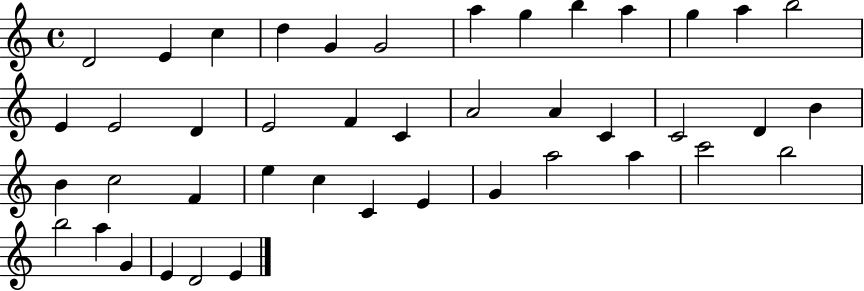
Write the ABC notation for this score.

X:1
T:
M:C
L:1/8
K:C
D4 E2 c2 | d2 G2 G4 | a2 g2 b2 a2 | g2 a2 b4 |
E2 E4 D2 | E4 F2 C2 | A4 A2 C2 | C4 D2 B2 |
B2 c4 F2 | e2 c2 C2 E2 | G2 a4 a2 | c'4 b4 |
b4 a2 G2 | E2 D4 E2 |]